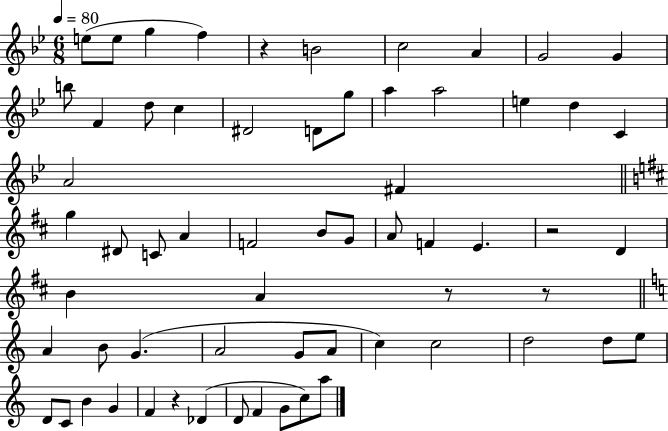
X:1
T:
M:6/8
L:1/8
Q:1/4=80
K:Bb
(=e =e g2 f2) | z2 =B4 | c4 A2 | G4 G2 |
=b F2 d c2 | ^D4 =D g | a2 a4 | =e2 d2 C2 |
A4 ^F2 ||
K:D
g2 ^D =C A2 | =F4 B G | A =F2 E3 | z4 D2 |
B2 A2 z z ||
K:Am
A2 B (G3 | A4 G A | c2) c4 | d4 d e |
D C B2 G2 | F2 z2 (_D2 | D F2 G c) a |]